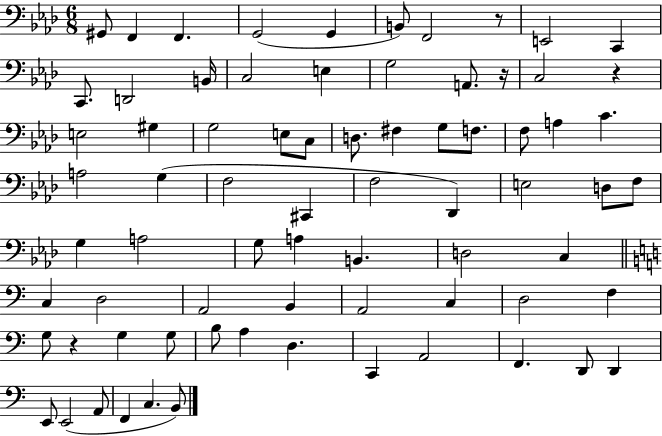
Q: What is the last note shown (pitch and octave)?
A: B2